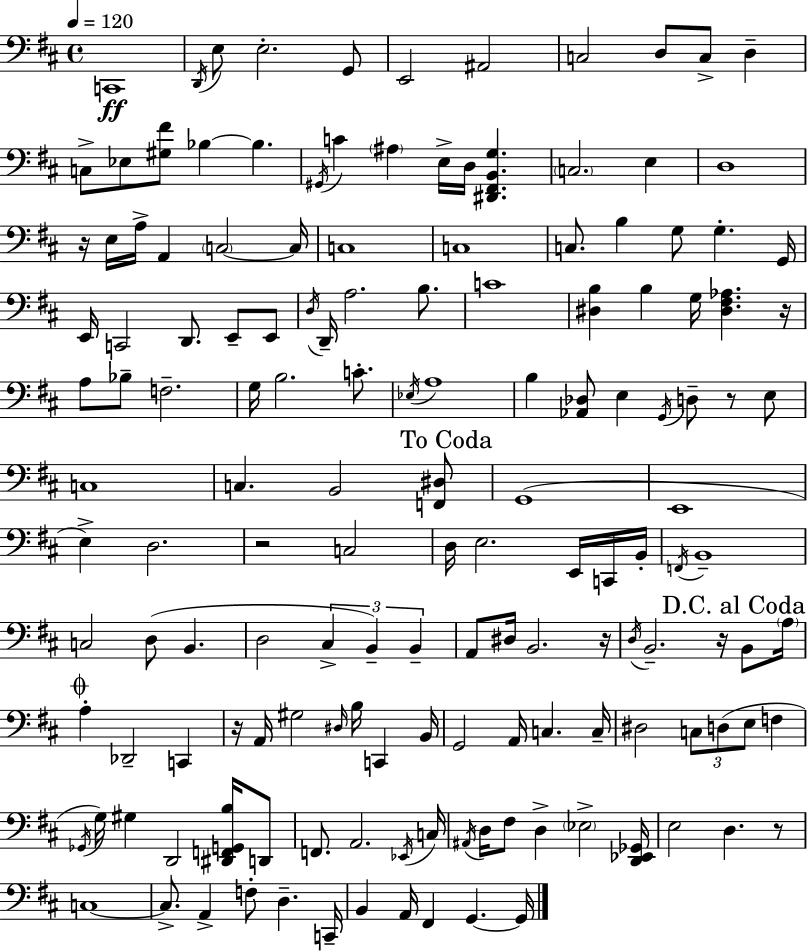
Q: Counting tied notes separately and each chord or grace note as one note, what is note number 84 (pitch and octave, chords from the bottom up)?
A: B2